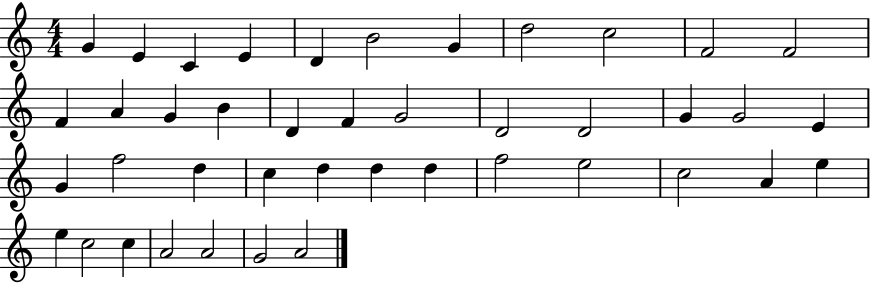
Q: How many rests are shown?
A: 0